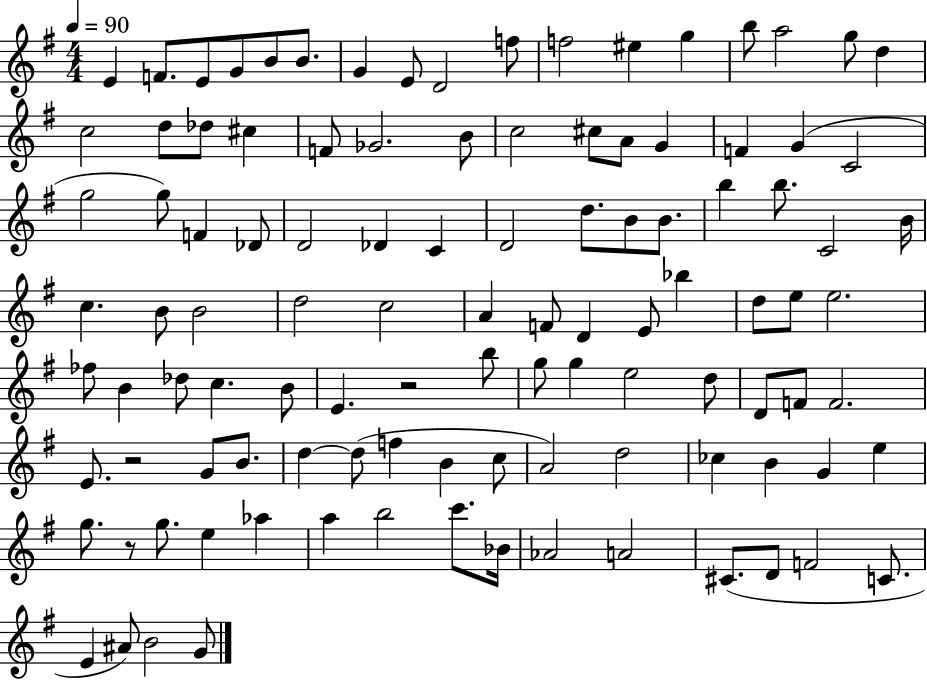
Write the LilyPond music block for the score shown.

{
  \clef treble
  \numericTimeSignature
  \time 4/4
  \key g \major
  \tempo 4 = 90
  e'4 f'8. e'8 g'8 b'8 b'8. | g'4 e'8 d'2 f''8 | f''2 eis''4 g''4 | b''8 a''2 g''8 d''4 | \break c''2 d''8 des''8 cis''4 | f'8 ges'2. b'8 | c''2 cis''8 a'8 g'4 | f'4 g'4( c'2 | \break g''2 g''8) f'4 des'8 | d'2 des'4 c'4 | d'2 d''8. b'8 b'8. | b''4 b''8. c'2 b'16 | \break c''4. b'8 b'2 | d''2 c''2 | a'4 f'8 d'4 e'8 bes''4 | d''8 e''8 e''2. | \break fes''8 b'4 des''8 c''4. b'8 | e'4. r2 b''8 | g''8 g''4 e''2 d''8 | d'8 f'8 f'2. | \break e'8. r2 g'8 b'8. | d''4~ d''8( f''4 b'4 c''8 | a'2) d''2 | ces''4 b'4 g'4 e''4 | \break g''8. r8 g''8. e''4 aes''4 | a''4 b''2 c'''8. bes'16 | aes'2 a'2 | cis'8.( d'8 f'2 c'8. | \break e'4 ais'8) b'2 g'8 | \bar "|."
}